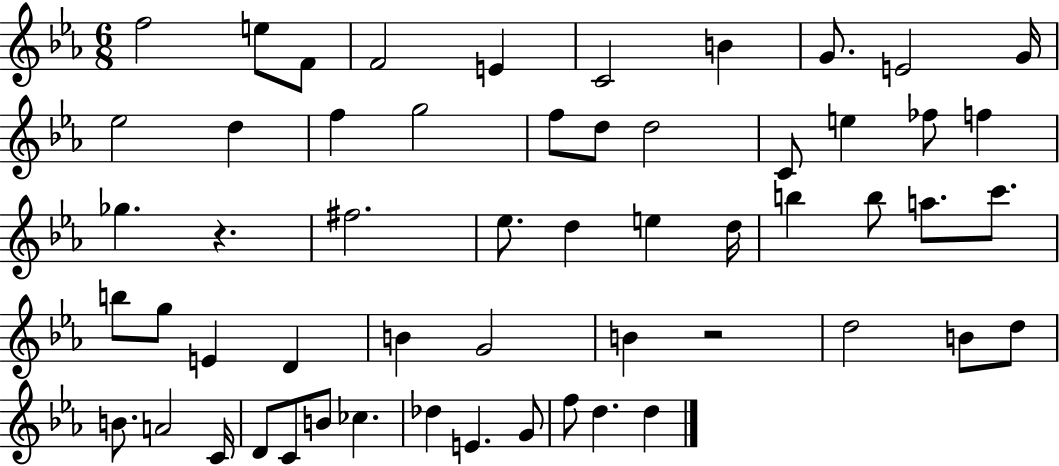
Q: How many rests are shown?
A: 2